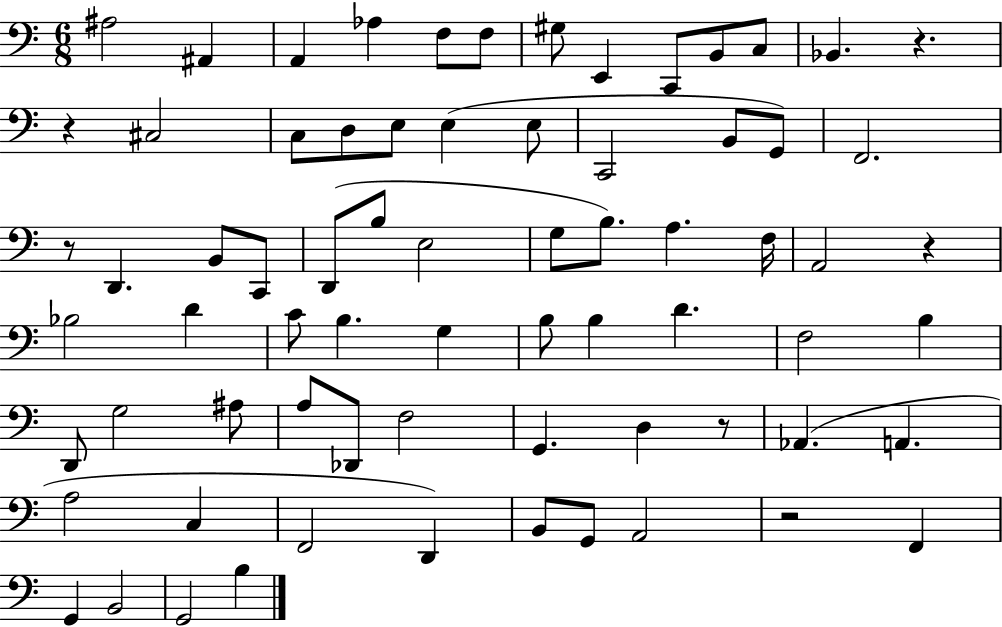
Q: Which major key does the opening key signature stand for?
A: C major